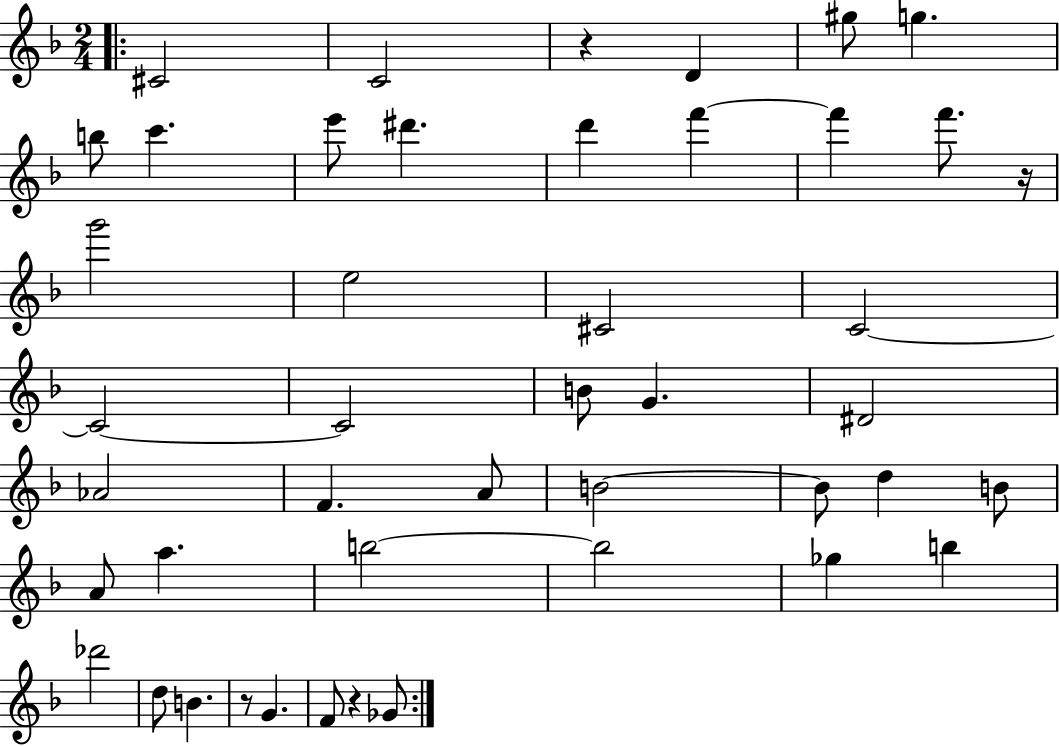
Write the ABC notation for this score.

X:1
T:
M:2/4
L:1/8
K:F
|: ^C4 | C4 | z2 D2 | ^g =g3 |
=b c'3 | e' ^d'3 | d'2 f'2- | f'2 f'3/2 z/2 |
g'4 | e4 | ^C4 | C4- |
C4- | C4 | =B G3 | ^D4 |
_A4 | F3 A | =B4- | =B d2 =B |
A a3 | =b4- | =b4 | _g2 =b2 |
_d'4 | d =B3 | z G3 | F z2 _G :|